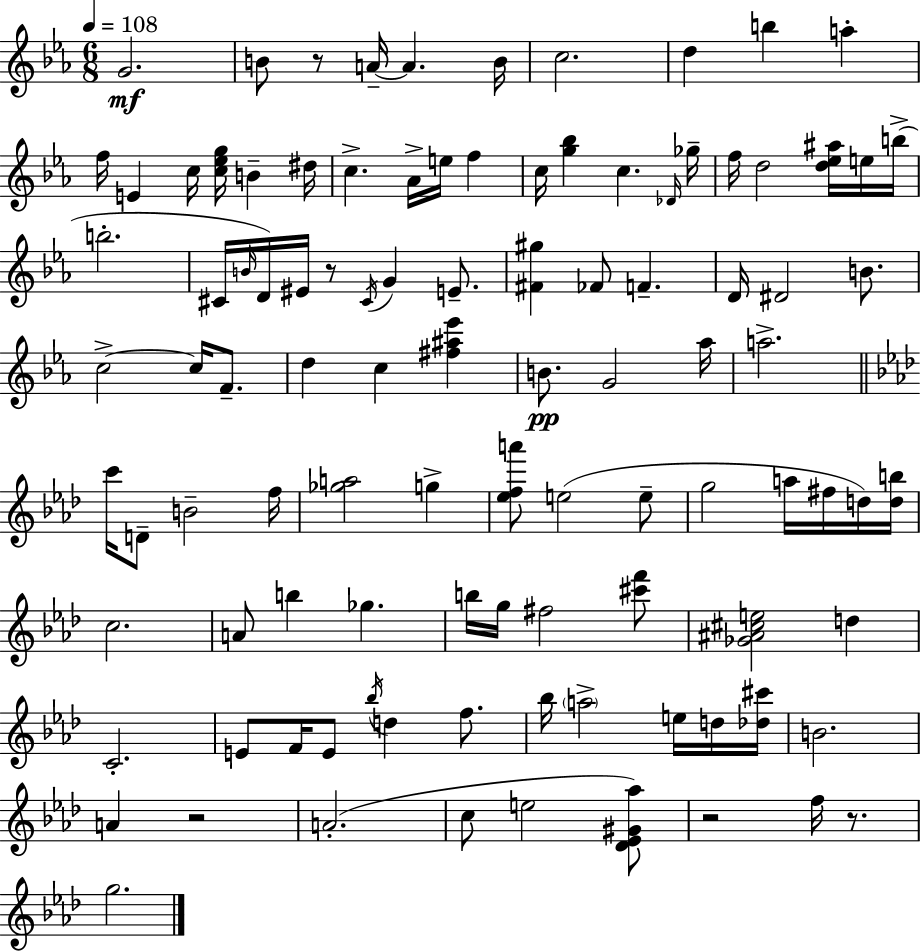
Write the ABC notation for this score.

X:1
T:
M:6/8
L:1/8
Q:1/4=108
K:Eb
!mf!G6 | =B z !tenuto!=A/2- =A3 =B/2 | c6 | d2 =b2 .=a2 |
f/2 =E2 c/2 [c_eg]/2 !tenuto!=B2 ^d/2 | !accent!c3 !accent!A/2 =e/2 f2 | c/2 [gb]2 c3 {_D/2} !tenuto!_g/2 | f/2 d4 [de^a]/2 =e/2 (!accent!=b/2 |
.=b6 | ^C/2 {=B/2} D/2) ^E/2 z {/^C/2} G2 !tenuto!=E3/2 | [^F^g]2 _F !tenuto!=F3 | D/2 ^D4 =B3/2 |
!accent!c4- c/2 !tenuto!F3/2 | d2 c2 [^f^ae']2 | !pp!=B3/2 G4 a/2 | !accent!=a6 ||
K:Ab
c'/2 !tenuto!=D !tenuto!=B4 f/2 | [_g=a]4 !accent!=g2 | [ef=a'] (=e4 !tenuto!=e | g4 =a/2 ^f/2 =d/2) [=d=b]/2 |
c6 | =A =b2 _g3 | =b/2 g/2 ^f4 [^c'=f'] | [_G^A^c=e]4 =d2 |
.C6 | =E F/2 =E {/b/2} =d2 f3/2 | b/2 !accent!=a4 =e/2 =d/2 [_d^c']/2 | =B6 |
=A2 z4 | (.=A6 | c =e4 [D_E^Ga]) | z4 f/2 z3/2 |
g6 |]